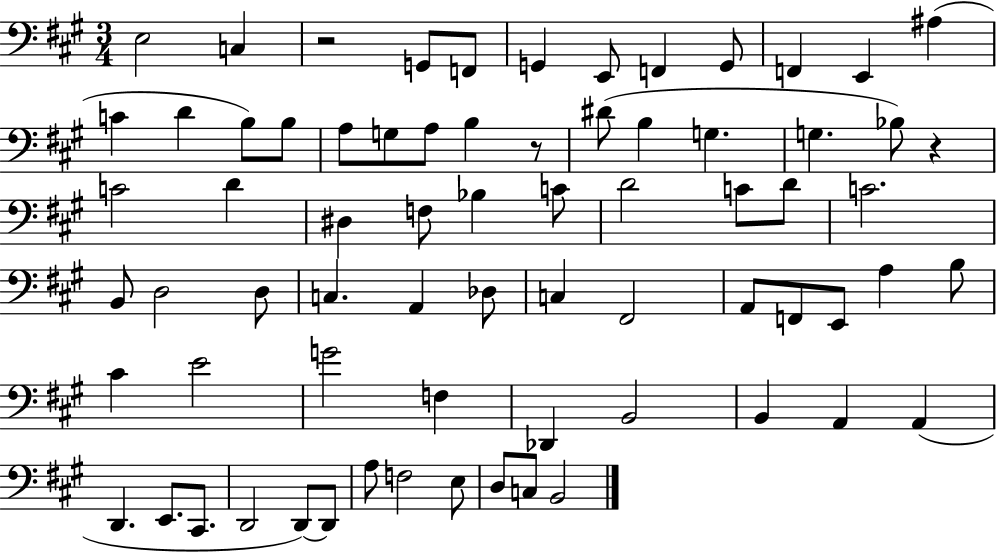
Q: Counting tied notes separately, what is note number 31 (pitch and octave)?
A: D4